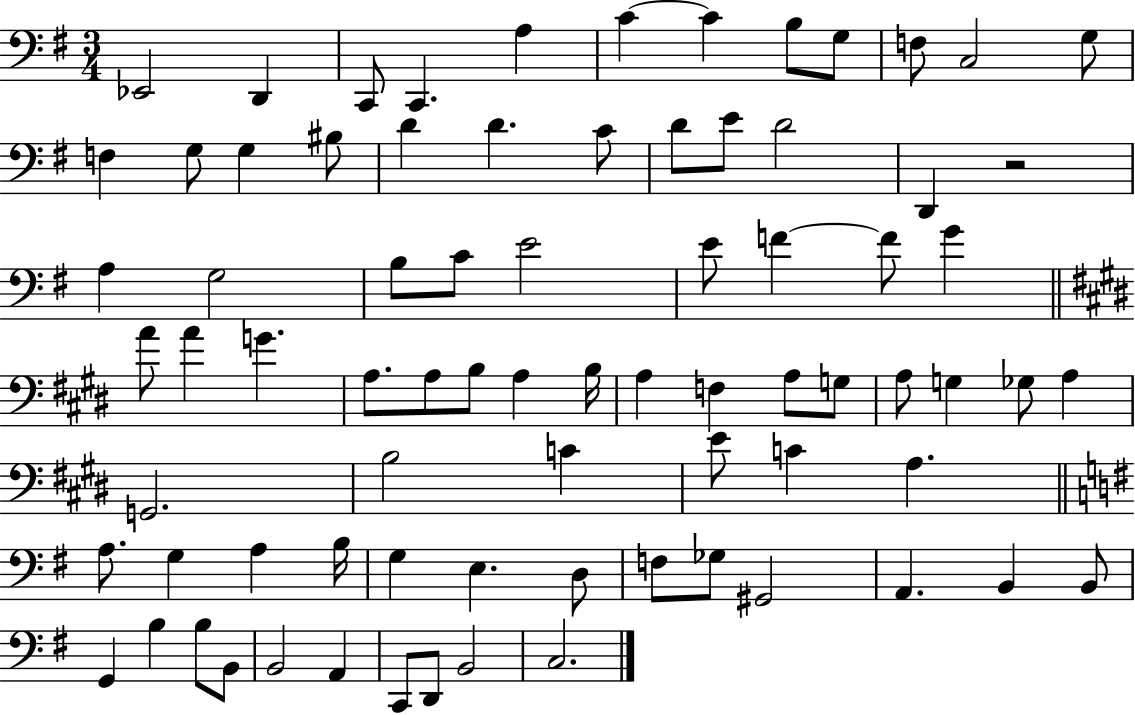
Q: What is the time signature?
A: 3/4